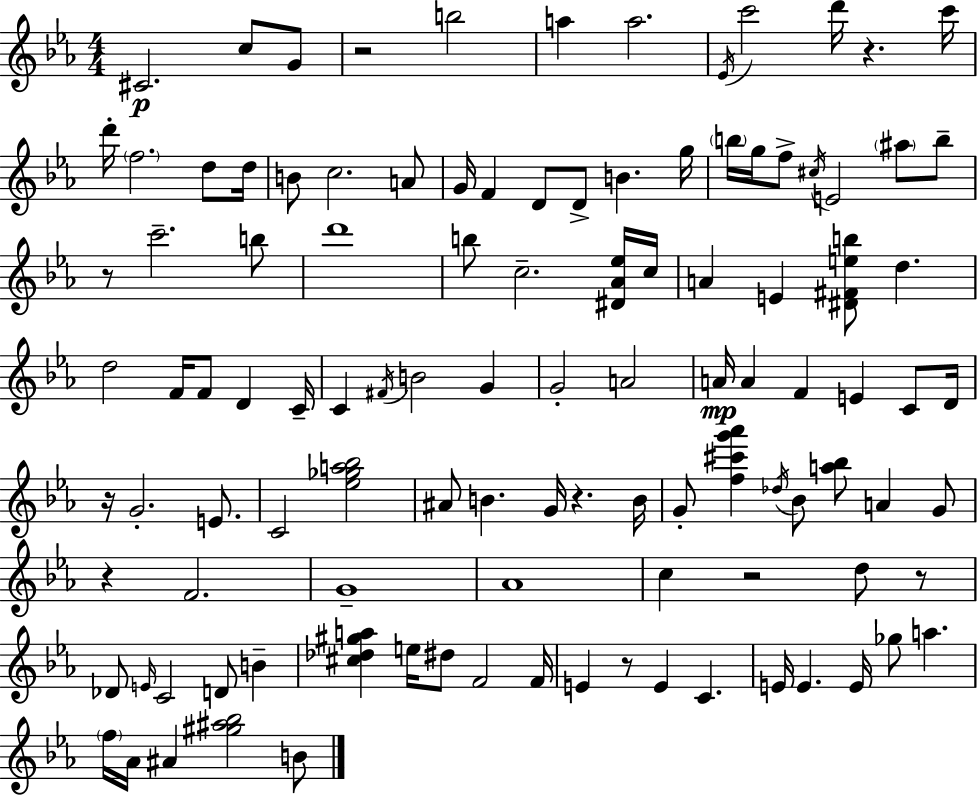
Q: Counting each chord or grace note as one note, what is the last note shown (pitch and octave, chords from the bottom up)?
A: B4